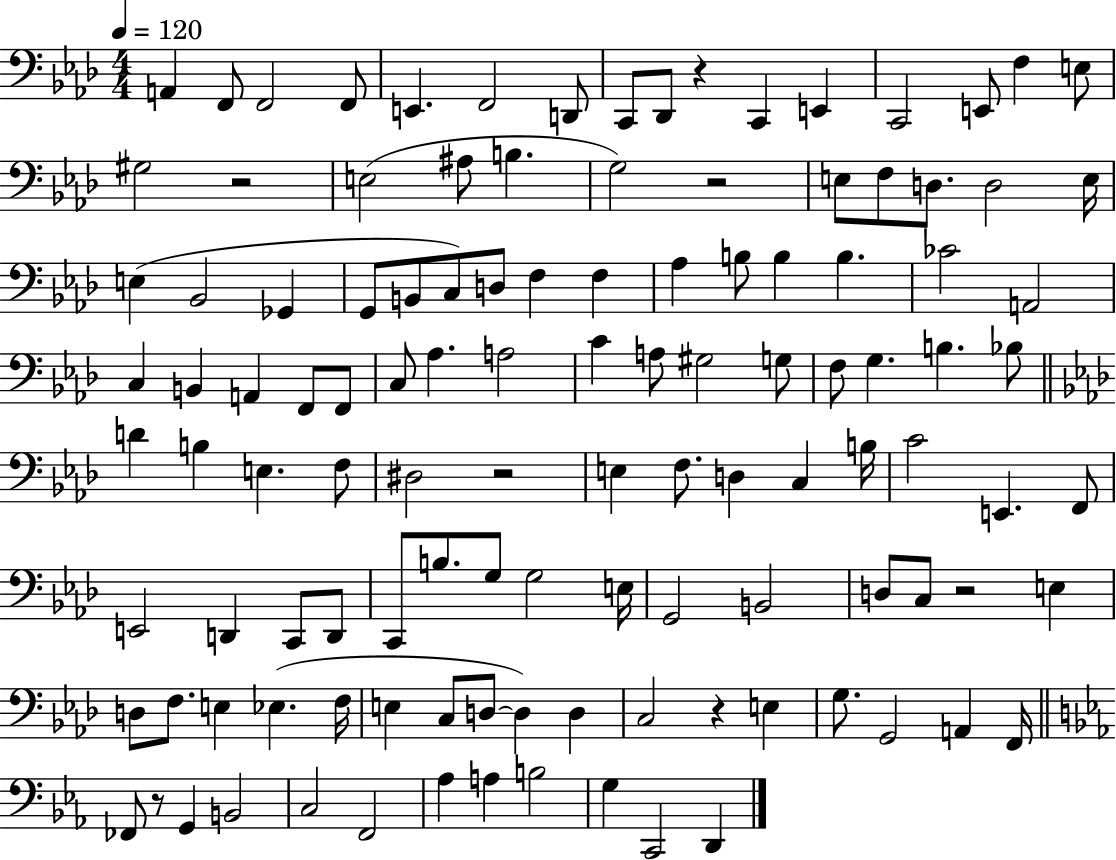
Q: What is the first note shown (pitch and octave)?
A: A2